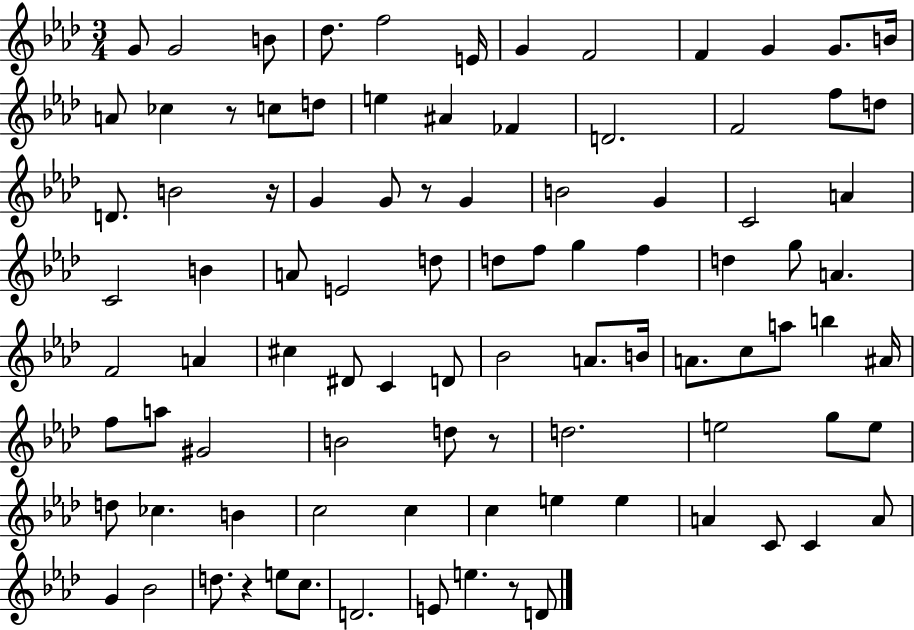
X:1
T:
M:3/4
L:1/8
K:Ab
G G4 =B | d3/2 f4 =E/2 | G2 F4 | F2 G2 G3/2 =B/2 |
=A _c2 z =c =d | =e2 ^A2 _F2 | =D6 | F4 f =d |
=D3/2 =B4 z/2 | G2 G z G2 | =B4 G2 | C4 =A2 |
C4 =B2 | =A =E4 =d | =d f g2 f2 | =d2 g =A3 |
F4 =A2 | ^c2 ^D =C2 =D | B4 =A3/2 =B/2 | =A3/2 c =a =b2 ^A/2 |
f =a ^G4 | =B4 =d z | =d6 | =e4 g =e |
=d _c3 =B2 | c4 c2 | c2 =e2 =e2 | =A2 C C2 =A |
G2 B4 | =d3/2 z2 =e c3/2 | =D6 | =E =e3 z =D |]